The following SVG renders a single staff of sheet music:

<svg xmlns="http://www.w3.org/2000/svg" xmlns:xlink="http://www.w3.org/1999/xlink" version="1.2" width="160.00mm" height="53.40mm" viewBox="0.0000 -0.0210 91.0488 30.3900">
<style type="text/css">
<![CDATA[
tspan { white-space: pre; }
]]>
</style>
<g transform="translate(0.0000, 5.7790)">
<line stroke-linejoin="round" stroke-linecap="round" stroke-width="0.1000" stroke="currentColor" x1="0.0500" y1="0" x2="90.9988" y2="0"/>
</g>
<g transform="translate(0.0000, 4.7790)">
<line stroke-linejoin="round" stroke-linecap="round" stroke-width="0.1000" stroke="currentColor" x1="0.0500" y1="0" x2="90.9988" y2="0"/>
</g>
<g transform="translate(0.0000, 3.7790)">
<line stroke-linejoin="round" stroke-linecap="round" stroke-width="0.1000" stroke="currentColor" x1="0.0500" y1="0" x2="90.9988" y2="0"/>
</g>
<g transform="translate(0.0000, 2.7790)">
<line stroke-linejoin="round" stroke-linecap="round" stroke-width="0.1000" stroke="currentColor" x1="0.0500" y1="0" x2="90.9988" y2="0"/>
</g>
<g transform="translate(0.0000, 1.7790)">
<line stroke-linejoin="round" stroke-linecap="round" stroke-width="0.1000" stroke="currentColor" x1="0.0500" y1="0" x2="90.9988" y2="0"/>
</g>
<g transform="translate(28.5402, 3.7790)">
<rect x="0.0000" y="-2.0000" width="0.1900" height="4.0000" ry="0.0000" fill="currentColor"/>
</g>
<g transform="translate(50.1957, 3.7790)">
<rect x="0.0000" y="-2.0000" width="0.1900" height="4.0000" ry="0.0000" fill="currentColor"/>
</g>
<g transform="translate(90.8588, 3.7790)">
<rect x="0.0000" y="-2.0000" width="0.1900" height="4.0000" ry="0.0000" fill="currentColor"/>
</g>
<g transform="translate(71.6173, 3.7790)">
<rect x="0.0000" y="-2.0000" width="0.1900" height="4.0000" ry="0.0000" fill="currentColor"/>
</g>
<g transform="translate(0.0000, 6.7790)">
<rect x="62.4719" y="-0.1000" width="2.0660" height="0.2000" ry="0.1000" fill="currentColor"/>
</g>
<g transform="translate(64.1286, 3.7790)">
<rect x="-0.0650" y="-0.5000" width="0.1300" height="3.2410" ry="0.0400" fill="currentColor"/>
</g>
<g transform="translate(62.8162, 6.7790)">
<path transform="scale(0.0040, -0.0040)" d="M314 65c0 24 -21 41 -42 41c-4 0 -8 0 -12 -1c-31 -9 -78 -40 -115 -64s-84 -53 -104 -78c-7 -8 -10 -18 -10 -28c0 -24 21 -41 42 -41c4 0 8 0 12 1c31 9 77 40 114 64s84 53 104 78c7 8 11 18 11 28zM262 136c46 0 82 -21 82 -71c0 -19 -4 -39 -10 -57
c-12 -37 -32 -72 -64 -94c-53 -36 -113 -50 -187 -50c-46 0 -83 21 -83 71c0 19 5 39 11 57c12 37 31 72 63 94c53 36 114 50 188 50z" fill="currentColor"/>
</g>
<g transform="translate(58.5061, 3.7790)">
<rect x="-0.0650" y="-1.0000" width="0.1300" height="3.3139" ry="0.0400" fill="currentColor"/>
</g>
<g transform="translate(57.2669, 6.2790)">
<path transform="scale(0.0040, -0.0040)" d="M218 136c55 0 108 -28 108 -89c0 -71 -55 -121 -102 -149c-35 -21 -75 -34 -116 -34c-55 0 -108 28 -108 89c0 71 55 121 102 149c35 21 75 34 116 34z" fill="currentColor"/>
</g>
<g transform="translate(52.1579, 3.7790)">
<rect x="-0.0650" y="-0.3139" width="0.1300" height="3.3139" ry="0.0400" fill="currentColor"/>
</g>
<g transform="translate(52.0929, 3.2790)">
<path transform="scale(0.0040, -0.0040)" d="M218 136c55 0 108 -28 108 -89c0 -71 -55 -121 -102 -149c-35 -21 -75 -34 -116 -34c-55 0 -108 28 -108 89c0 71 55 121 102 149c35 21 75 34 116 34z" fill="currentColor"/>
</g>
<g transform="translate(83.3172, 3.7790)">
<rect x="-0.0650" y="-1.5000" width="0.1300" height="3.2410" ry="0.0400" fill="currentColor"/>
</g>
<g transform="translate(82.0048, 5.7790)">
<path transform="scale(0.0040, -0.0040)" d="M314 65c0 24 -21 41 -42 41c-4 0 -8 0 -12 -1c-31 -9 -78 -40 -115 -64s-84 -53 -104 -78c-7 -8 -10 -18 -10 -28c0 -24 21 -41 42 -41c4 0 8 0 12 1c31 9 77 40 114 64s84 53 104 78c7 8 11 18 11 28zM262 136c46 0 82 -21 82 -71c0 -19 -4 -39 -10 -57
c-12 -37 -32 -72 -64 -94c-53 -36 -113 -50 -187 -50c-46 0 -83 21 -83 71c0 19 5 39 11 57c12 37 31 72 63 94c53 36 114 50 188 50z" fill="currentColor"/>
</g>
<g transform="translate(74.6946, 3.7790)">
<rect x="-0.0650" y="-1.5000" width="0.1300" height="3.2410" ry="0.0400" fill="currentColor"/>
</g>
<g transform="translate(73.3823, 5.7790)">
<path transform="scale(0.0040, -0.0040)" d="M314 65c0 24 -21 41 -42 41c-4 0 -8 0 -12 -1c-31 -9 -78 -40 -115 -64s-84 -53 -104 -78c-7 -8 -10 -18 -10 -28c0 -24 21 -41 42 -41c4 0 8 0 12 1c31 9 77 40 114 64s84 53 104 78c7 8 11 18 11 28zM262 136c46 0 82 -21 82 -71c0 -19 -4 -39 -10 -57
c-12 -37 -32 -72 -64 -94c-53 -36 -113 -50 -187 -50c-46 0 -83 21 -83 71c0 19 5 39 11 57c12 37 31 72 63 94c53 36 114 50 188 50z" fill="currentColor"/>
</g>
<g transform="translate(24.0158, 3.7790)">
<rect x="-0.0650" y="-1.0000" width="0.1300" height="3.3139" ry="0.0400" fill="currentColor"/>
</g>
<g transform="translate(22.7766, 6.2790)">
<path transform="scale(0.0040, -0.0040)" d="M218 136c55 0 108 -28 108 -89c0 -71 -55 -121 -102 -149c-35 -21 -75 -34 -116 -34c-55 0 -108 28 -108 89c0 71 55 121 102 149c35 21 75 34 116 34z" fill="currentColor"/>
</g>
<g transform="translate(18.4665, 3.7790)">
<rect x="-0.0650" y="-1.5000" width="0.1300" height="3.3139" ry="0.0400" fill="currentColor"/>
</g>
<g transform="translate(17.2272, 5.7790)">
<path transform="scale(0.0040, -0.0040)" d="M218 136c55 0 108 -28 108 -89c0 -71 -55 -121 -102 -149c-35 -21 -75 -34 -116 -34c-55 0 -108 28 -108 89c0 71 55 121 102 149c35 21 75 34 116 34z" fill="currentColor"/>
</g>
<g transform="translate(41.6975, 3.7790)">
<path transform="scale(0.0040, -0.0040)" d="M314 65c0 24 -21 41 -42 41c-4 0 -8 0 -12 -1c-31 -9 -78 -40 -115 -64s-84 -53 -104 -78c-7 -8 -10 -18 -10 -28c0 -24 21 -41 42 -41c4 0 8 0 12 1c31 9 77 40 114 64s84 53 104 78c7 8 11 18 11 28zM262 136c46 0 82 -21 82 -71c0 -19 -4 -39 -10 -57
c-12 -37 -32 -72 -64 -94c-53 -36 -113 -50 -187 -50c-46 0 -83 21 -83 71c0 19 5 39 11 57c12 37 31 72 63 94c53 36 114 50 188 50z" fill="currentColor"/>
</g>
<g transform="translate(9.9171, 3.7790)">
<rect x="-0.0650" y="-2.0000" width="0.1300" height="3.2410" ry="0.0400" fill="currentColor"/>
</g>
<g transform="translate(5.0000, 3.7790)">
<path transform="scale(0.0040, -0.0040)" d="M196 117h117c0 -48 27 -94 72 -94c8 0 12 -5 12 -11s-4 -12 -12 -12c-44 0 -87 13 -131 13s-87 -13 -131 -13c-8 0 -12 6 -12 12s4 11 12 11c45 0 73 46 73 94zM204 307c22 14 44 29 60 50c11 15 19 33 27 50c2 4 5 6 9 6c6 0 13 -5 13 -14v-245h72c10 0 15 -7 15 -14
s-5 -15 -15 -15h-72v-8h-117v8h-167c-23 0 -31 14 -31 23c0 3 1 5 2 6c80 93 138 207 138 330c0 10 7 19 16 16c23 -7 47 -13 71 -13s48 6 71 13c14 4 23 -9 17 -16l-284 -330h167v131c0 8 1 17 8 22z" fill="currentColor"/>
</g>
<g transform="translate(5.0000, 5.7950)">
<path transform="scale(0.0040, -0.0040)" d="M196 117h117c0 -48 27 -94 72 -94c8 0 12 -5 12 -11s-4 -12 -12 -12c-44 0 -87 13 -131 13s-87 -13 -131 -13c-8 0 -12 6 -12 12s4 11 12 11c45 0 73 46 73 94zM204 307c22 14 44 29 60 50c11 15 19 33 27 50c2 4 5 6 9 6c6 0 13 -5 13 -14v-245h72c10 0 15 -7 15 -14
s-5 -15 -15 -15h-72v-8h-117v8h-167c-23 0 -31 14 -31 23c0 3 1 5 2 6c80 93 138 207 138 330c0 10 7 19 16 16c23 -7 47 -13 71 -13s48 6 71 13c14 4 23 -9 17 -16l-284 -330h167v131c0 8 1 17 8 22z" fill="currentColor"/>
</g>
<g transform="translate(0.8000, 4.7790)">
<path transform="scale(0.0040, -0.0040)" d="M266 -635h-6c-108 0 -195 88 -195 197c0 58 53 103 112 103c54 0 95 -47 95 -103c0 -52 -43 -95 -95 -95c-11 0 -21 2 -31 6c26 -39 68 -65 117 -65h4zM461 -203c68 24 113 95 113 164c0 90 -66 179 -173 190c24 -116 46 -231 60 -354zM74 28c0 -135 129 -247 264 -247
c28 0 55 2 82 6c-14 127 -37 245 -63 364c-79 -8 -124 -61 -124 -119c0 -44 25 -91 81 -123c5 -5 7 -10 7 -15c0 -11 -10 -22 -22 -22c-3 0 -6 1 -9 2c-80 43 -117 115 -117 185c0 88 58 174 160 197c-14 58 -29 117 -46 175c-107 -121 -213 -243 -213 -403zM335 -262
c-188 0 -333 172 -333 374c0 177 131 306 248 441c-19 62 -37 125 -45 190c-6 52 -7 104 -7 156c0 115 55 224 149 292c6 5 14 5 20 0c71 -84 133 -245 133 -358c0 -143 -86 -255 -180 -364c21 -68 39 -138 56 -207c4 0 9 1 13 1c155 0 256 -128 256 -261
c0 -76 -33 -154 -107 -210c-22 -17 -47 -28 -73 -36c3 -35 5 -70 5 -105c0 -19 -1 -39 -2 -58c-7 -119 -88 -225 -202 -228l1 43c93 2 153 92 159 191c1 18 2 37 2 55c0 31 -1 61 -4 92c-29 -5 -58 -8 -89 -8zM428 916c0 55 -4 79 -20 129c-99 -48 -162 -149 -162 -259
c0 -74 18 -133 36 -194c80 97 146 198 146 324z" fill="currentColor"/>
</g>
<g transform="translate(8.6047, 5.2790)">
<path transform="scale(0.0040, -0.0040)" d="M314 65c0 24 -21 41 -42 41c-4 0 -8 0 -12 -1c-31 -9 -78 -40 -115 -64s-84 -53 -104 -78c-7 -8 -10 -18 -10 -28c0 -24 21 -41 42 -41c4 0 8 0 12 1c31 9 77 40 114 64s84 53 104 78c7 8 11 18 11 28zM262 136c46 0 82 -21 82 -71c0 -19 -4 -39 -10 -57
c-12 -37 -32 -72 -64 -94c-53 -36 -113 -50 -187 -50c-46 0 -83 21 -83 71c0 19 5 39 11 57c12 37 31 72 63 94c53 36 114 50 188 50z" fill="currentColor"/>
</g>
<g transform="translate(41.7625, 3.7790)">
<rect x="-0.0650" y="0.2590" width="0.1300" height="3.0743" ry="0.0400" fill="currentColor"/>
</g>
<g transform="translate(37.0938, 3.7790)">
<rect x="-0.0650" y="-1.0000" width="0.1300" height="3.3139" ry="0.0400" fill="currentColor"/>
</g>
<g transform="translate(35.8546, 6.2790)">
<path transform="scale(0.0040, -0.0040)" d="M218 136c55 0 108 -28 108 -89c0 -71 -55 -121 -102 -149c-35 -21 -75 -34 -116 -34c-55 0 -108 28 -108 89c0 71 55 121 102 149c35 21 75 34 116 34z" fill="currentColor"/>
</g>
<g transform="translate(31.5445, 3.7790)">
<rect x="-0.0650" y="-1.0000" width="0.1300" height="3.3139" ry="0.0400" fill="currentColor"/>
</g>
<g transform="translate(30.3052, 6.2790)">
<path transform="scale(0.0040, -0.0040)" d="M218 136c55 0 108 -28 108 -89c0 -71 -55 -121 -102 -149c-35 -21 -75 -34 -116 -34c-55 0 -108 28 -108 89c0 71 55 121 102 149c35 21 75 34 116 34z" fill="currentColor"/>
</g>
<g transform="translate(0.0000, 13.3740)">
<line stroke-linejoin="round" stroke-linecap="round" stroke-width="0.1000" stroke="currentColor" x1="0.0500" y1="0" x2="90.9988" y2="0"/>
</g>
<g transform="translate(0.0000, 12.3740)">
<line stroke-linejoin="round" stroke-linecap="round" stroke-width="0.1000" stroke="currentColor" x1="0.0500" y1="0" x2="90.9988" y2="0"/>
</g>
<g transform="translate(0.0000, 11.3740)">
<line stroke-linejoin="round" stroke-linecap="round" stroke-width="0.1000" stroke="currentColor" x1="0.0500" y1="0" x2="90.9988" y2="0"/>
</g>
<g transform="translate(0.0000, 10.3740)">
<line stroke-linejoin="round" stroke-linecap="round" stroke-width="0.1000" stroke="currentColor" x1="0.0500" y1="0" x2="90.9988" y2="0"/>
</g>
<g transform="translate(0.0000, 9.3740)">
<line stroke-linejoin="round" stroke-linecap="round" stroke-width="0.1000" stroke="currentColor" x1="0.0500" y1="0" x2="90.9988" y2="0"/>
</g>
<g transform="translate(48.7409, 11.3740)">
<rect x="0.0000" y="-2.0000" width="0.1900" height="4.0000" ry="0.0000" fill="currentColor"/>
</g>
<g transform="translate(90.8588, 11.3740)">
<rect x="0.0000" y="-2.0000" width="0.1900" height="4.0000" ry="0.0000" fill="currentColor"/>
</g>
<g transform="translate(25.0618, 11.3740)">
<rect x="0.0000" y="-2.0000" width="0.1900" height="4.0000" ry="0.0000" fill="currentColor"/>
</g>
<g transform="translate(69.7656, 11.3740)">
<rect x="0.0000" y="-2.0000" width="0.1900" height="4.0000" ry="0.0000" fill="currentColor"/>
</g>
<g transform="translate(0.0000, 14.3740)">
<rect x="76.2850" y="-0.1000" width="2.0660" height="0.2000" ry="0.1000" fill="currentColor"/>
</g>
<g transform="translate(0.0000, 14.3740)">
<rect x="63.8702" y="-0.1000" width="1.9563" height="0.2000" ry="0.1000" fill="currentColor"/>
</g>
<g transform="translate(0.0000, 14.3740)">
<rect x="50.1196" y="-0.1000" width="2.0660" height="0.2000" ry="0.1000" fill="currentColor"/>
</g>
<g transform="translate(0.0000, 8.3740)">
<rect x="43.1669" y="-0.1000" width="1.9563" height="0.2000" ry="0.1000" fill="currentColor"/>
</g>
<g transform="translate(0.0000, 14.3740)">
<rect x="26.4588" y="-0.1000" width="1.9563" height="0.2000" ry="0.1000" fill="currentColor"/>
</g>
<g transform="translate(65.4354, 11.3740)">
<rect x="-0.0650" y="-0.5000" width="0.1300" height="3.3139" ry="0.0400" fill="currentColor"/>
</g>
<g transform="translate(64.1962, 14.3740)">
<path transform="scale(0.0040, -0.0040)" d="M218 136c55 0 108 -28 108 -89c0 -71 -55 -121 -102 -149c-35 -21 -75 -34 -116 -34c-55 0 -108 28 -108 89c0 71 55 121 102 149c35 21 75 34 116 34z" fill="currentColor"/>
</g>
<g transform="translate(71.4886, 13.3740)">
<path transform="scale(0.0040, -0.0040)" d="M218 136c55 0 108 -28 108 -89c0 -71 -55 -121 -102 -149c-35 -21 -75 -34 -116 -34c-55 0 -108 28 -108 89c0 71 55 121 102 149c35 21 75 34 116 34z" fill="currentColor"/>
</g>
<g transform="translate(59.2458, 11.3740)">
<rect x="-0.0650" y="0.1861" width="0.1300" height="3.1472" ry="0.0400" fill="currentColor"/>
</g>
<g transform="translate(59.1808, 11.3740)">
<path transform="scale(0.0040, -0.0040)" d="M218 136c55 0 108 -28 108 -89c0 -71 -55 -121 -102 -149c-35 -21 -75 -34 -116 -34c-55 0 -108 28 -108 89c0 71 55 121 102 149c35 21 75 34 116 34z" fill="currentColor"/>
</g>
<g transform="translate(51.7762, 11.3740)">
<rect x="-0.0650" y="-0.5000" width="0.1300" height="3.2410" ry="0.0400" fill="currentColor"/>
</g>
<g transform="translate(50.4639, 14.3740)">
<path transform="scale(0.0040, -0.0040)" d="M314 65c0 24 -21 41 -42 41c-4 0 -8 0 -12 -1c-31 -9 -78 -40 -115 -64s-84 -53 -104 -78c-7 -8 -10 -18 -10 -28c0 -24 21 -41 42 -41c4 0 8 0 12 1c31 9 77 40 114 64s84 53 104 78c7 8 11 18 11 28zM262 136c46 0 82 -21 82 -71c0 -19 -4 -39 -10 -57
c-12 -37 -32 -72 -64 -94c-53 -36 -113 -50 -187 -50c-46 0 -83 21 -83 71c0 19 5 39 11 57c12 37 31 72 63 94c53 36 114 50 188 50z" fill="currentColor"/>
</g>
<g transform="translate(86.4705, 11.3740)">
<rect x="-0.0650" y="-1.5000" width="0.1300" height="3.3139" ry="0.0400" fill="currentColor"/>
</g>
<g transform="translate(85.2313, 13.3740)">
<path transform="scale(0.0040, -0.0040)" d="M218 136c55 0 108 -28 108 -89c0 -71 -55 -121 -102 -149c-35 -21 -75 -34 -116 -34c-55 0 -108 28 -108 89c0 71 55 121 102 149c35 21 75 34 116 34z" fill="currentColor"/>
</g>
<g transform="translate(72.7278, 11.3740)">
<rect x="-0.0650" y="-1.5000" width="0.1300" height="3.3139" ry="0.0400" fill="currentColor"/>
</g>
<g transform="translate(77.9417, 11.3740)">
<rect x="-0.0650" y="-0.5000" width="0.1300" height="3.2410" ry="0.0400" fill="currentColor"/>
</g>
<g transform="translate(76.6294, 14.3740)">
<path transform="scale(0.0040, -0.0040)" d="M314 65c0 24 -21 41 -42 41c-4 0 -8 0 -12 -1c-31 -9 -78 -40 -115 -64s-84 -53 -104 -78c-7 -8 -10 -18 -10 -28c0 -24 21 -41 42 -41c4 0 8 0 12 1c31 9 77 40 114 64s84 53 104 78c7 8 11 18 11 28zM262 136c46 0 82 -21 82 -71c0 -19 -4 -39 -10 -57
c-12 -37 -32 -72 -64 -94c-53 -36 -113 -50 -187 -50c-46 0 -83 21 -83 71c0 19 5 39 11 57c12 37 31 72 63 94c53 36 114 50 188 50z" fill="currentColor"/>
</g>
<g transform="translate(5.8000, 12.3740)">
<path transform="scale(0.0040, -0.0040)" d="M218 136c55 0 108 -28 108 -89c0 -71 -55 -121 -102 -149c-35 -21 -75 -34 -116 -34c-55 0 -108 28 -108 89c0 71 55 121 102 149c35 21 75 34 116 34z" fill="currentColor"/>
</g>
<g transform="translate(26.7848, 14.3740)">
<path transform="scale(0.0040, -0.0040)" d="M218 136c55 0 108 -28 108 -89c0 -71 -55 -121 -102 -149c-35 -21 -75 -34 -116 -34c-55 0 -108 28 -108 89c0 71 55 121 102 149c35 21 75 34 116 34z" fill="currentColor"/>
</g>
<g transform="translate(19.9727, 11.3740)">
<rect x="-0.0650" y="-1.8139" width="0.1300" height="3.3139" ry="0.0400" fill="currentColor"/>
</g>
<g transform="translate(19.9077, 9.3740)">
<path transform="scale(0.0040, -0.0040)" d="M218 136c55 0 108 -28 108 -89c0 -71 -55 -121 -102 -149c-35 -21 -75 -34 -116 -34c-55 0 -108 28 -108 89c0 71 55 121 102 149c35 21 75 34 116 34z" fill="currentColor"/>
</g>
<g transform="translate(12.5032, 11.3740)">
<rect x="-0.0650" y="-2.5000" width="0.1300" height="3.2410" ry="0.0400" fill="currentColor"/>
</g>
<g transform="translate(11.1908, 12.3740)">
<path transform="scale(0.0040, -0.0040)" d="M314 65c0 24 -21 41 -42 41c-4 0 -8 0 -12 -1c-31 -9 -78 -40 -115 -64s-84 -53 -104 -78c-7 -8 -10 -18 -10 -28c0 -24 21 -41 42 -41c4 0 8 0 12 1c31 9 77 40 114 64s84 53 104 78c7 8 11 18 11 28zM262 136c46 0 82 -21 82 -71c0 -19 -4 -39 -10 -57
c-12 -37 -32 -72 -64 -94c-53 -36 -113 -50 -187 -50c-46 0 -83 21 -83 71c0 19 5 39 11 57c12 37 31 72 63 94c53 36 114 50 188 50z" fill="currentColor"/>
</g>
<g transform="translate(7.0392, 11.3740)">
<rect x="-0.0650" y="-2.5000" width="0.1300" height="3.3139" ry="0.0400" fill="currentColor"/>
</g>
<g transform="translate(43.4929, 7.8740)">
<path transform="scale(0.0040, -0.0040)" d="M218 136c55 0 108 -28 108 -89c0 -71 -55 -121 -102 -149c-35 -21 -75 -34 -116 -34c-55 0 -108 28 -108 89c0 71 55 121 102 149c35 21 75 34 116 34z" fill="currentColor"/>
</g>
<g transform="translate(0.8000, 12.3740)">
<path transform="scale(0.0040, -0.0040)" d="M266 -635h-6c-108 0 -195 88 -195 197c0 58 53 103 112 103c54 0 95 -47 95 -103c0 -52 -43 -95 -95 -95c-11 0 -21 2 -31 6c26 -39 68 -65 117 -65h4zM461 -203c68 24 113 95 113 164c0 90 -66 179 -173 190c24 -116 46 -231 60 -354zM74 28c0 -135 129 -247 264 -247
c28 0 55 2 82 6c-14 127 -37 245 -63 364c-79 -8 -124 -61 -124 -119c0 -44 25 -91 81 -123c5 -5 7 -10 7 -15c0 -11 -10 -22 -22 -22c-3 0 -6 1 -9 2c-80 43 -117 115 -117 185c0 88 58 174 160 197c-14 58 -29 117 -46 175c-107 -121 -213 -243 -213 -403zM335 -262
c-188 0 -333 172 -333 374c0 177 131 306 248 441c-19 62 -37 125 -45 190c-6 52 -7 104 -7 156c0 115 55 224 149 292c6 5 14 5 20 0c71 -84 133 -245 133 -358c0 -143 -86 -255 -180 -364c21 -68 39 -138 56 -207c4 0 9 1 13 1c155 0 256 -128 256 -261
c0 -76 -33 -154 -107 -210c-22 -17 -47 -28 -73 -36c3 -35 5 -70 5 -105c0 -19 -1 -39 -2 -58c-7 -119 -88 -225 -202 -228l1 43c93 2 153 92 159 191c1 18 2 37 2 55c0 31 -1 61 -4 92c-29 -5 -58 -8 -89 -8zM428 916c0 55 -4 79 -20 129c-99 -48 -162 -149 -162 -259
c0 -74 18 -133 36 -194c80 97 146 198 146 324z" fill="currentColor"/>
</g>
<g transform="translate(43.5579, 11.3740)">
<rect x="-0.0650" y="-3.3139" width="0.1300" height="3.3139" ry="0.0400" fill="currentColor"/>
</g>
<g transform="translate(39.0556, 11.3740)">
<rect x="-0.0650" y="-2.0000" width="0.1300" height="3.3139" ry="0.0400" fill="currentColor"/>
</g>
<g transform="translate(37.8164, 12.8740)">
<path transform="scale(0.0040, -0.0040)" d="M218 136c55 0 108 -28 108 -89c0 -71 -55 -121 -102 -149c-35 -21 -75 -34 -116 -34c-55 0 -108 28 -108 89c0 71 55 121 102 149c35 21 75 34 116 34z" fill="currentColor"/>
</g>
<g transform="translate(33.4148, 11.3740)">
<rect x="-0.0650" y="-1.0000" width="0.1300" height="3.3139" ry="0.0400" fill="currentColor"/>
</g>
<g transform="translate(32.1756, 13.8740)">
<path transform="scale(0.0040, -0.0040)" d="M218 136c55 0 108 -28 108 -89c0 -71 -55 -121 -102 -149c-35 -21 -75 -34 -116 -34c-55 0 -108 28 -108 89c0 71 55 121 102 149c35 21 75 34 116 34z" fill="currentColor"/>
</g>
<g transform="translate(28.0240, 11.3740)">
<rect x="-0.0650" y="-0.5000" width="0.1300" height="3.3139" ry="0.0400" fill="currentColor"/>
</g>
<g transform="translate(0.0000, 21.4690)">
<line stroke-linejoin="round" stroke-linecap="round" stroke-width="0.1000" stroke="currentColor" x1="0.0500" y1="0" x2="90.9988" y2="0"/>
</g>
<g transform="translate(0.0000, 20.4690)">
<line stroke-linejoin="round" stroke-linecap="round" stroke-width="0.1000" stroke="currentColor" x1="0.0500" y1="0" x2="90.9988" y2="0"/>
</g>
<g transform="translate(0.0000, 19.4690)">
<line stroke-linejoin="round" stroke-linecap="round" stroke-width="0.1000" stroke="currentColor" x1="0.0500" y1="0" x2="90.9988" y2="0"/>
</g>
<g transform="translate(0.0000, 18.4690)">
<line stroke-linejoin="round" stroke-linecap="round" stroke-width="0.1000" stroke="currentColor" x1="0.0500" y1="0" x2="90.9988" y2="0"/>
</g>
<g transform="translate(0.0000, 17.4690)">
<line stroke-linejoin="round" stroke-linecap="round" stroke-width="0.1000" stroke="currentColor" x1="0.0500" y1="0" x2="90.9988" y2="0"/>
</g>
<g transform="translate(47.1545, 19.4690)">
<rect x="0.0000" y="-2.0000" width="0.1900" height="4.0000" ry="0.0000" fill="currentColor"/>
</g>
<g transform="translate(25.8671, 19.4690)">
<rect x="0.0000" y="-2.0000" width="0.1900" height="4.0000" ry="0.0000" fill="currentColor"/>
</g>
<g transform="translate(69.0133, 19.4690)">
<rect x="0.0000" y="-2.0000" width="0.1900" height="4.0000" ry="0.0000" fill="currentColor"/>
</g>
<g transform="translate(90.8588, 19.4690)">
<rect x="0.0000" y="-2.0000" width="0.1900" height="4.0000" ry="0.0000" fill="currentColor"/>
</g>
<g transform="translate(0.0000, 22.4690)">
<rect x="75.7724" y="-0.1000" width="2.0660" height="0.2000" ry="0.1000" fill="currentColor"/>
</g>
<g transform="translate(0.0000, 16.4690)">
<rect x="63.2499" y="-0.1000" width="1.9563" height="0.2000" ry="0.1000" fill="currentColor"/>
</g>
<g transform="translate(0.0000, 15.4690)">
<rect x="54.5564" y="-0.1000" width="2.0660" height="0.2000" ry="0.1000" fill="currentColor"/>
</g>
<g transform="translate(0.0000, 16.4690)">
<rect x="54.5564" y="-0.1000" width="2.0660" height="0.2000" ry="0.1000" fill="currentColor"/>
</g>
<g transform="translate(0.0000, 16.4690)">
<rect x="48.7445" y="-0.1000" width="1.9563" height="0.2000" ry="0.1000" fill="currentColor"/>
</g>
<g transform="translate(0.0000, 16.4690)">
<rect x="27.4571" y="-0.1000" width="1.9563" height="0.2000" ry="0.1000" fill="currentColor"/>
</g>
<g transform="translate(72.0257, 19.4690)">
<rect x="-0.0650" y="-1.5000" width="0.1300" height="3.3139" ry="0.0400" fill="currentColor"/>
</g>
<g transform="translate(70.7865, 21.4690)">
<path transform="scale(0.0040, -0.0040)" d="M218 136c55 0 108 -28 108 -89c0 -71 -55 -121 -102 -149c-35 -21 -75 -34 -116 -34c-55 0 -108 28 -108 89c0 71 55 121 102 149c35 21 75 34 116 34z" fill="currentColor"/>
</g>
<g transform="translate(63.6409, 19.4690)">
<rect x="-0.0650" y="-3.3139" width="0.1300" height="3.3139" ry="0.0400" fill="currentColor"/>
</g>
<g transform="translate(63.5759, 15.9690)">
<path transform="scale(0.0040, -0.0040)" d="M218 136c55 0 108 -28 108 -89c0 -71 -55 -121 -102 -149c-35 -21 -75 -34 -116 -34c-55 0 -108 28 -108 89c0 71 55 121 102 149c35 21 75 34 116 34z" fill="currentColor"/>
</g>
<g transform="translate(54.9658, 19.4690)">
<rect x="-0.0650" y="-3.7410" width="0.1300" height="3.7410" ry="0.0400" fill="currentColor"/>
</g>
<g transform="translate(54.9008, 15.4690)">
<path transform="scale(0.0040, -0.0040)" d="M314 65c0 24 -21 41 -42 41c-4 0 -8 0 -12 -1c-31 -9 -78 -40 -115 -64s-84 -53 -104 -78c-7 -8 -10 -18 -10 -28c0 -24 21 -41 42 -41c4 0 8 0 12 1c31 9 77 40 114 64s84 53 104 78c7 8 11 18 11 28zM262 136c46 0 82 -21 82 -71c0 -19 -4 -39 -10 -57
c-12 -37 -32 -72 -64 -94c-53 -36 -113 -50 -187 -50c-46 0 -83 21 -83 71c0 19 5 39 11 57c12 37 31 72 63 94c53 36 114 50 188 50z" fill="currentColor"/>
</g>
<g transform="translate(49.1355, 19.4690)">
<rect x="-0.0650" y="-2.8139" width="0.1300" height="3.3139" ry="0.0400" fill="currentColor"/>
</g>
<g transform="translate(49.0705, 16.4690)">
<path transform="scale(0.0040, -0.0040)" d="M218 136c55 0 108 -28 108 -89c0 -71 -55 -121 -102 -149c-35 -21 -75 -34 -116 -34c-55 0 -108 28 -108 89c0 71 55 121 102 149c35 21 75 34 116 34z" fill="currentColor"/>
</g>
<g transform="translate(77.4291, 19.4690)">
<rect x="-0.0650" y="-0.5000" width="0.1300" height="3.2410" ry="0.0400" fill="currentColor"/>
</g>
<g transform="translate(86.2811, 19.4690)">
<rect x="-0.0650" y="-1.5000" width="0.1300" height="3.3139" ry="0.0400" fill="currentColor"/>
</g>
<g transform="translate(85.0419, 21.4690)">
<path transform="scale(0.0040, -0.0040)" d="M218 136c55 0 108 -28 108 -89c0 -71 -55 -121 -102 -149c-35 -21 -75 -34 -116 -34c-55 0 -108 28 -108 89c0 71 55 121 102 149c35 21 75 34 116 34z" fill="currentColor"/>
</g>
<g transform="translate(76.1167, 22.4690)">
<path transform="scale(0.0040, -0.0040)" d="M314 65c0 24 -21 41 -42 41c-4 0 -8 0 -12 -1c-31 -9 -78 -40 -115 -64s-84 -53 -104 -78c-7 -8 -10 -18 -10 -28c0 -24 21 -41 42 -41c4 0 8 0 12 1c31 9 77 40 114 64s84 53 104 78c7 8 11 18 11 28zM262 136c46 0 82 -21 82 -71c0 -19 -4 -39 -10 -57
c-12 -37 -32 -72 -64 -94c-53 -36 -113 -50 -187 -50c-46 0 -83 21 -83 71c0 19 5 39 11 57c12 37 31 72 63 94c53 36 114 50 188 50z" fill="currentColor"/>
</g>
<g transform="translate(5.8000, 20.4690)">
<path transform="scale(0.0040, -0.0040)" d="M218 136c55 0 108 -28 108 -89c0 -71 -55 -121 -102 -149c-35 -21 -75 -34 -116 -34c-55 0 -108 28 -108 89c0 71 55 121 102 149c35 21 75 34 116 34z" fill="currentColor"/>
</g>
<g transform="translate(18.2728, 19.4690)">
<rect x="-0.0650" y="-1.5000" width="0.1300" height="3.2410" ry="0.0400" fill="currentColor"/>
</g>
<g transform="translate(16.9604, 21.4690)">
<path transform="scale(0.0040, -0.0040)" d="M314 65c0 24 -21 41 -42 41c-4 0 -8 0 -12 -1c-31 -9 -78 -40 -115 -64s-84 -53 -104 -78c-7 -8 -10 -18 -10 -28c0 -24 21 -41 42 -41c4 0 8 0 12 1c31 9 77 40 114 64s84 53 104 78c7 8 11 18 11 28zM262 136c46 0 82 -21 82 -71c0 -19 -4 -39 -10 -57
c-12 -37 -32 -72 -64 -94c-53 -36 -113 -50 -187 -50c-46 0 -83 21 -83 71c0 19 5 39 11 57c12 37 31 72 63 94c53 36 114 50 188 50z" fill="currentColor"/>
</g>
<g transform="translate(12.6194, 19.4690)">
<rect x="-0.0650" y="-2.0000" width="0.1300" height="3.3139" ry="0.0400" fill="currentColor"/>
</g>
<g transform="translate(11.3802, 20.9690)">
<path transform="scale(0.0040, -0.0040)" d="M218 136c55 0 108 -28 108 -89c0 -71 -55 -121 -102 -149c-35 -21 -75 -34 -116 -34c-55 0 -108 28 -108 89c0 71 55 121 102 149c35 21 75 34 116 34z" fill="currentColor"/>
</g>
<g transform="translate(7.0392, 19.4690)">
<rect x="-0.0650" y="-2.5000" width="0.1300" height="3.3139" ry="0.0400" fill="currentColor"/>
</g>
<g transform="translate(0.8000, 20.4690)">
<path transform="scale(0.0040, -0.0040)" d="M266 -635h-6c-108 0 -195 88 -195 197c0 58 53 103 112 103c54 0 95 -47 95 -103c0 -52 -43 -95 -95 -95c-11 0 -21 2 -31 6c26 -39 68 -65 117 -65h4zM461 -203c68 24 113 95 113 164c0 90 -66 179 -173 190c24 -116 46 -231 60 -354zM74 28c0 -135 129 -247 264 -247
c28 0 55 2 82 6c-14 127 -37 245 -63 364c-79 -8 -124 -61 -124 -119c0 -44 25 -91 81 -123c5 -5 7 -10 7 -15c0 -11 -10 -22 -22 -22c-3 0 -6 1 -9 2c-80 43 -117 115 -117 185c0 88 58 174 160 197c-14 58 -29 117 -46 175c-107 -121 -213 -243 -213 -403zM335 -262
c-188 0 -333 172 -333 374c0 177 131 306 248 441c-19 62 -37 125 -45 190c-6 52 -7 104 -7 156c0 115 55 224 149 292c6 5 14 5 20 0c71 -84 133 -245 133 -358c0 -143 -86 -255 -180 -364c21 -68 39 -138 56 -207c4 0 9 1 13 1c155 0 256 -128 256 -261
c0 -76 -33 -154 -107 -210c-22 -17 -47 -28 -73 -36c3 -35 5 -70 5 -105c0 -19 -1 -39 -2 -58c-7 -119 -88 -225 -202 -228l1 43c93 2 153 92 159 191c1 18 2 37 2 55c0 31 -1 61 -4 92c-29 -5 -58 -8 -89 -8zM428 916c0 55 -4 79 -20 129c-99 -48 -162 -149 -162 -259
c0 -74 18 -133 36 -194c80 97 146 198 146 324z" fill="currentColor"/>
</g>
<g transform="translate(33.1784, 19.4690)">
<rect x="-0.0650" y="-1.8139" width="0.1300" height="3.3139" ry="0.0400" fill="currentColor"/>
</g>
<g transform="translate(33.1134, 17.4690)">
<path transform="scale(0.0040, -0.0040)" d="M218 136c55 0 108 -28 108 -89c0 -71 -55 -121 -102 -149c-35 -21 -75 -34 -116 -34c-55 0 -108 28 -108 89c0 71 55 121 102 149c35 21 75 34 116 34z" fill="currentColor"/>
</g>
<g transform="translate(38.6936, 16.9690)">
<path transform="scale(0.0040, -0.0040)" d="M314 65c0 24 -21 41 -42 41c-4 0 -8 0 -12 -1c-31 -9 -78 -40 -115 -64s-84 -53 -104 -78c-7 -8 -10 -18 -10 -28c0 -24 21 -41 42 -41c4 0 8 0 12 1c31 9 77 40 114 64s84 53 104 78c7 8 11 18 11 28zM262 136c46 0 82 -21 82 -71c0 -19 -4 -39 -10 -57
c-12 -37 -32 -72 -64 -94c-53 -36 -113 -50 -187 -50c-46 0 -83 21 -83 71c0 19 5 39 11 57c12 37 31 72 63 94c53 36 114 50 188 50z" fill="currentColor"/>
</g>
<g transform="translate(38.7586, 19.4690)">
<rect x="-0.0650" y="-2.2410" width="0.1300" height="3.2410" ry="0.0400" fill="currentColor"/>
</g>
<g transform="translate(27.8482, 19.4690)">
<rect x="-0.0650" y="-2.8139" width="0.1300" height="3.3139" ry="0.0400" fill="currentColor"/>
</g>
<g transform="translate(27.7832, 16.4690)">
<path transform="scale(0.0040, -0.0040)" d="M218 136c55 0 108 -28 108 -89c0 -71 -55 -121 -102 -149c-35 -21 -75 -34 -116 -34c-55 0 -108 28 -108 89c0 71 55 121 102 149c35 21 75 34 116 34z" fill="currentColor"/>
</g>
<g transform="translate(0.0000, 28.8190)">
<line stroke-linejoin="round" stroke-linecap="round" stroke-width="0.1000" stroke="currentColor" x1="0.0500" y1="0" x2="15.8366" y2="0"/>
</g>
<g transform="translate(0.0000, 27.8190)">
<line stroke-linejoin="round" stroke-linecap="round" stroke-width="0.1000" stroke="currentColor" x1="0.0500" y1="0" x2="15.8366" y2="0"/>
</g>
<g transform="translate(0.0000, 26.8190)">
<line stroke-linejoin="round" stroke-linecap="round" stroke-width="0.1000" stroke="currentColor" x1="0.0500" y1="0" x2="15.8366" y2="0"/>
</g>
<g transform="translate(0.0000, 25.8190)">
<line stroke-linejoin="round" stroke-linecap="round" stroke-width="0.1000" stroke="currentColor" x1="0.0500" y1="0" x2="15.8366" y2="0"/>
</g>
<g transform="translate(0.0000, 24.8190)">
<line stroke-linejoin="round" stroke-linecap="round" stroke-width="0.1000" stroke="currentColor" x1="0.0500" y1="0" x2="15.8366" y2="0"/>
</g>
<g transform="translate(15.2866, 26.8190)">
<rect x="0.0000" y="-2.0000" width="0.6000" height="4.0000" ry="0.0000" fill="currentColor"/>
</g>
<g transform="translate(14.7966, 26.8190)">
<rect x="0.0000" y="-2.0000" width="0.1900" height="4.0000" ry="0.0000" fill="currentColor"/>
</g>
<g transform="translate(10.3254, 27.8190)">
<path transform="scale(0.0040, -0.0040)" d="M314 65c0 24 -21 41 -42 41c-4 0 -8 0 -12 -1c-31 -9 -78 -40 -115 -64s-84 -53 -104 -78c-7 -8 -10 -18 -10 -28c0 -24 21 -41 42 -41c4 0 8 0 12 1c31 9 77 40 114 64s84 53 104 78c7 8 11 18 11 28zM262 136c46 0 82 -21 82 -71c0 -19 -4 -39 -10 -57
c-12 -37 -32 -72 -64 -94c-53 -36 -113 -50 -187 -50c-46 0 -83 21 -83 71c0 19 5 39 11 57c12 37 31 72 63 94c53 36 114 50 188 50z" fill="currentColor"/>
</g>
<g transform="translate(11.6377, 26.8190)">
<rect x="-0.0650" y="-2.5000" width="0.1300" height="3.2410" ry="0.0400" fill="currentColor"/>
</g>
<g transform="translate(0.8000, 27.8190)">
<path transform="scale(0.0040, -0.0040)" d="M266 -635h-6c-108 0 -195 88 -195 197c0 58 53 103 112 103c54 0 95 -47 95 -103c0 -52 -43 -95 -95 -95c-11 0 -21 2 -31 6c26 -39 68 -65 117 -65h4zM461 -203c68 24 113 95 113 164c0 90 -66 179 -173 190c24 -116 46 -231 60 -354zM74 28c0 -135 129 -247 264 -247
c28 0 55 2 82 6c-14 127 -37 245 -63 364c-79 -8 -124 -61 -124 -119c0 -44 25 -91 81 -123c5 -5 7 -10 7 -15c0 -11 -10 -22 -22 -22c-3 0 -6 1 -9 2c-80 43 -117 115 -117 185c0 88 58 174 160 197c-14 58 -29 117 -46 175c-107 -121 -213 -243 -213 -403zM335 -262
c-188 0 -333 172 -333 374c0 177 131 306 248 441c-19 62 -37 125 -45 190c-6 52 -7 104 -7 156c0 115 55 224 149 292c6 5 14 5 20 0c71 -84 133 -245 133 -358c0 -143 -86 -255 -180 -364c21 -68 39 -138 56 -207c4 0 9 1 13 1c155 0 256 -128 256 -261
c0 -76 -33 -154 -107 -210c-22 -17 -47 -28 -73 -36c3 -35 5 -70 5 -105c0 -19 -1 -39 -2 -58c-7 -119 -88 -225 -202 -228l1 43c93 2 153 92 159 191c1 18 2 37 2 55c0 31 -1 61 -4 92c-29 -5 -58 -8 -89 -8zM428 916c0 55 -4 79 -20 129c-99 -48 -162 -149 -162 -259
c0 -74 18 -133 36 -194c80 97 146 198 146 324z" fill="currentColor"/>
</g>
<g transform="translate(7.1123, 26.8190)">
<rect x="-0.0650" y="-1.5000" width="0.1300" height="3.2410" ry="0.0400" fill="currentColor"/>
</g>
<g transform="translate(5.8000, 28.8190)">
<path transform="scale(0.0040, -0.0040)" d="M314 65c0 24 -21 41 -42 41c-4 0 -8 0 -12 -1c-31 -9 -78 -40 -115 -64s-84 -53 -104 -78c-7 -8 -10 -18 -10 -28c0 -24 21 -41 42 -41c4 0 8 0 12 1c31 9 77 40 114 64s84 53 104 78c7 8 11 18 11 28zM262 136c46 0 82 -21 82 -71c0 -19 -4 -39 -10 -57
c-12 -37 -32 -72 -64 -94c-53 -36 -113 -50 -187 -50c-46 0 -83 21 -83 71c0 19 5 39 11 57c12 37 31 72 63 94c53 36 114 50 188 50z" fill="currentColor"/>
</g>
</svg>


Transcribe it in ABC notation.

X:1
T:
M:4/4
L:1/8
K:C
F4 E2 D2 | D2 D2 B4 | c2 D2 C4 | E4 E4 |
G2 G4 f2 | C2 D2 F2 b2 | C4 B2 C2 | E2 C4 E2 |
G2 F2 E4 | a2 f2 g4 | a2 c'4 b2 | E2 C4 E2 |
E4 G4 |]